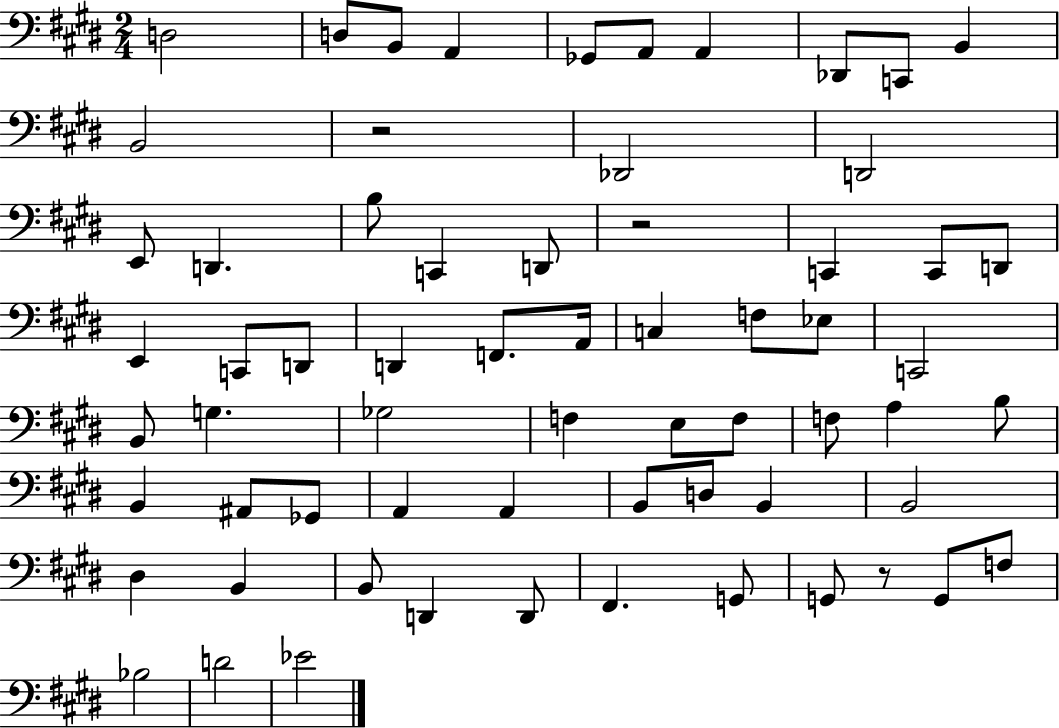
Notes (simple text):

D3/h D3/e B2/e A2/q Gb2/e A2/e A2/q Db2/e C2/e B2/q B2/h R/h Db2/h D2/h E2/e D2/q. B3/e C2/q D2/e R/h C2/q C2/e D2/e E2/q C2/e D2/e D2/q F2/e. A2/s C3/q F3/e Eb3/e C2/h B2/e G3/q. Gb3/h F3/q E3/e F3/e F3/e A3/q B3/e B2/q A#2/e Gb2/e A2/q A2/q B2/e D3/e B2/q B2/h D#3/q B2/q B2/e D2/q D2/e F#2/q. G2/e G2/e R/e G2/e F3/e Bb3/h D4/h Eb4/h